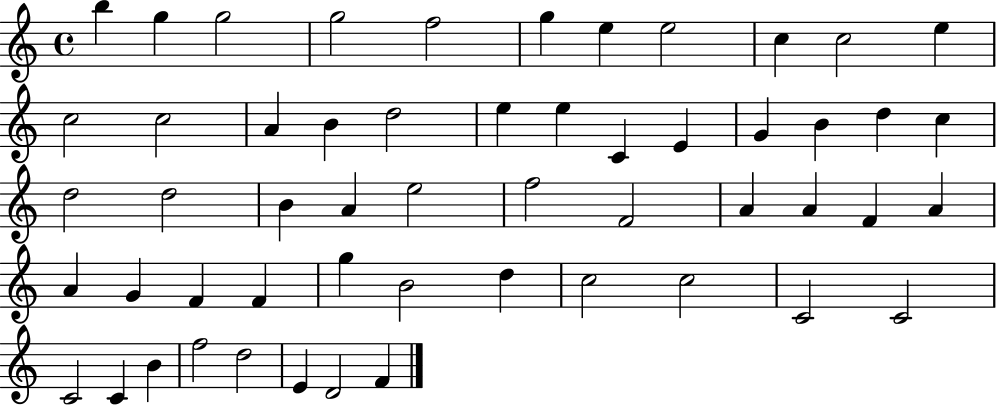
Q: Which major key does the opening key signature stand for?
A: C major